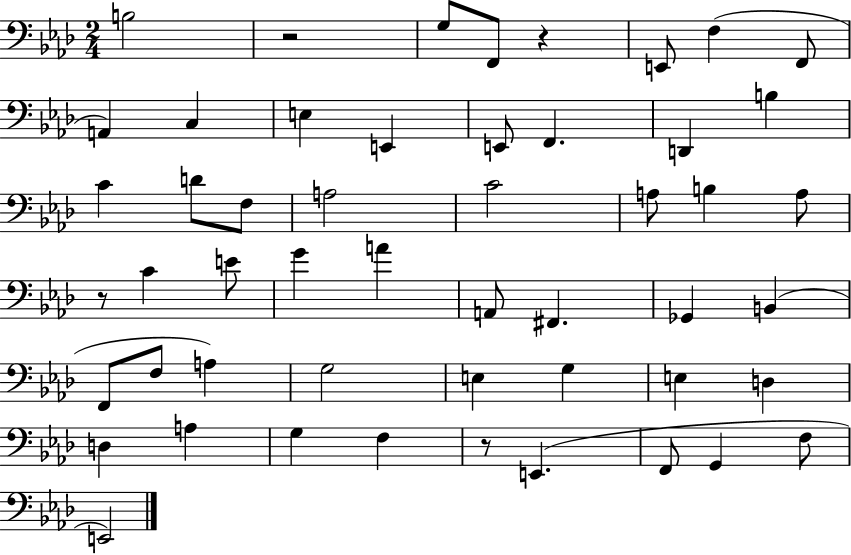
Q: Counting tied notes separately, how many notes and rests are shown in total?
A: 51